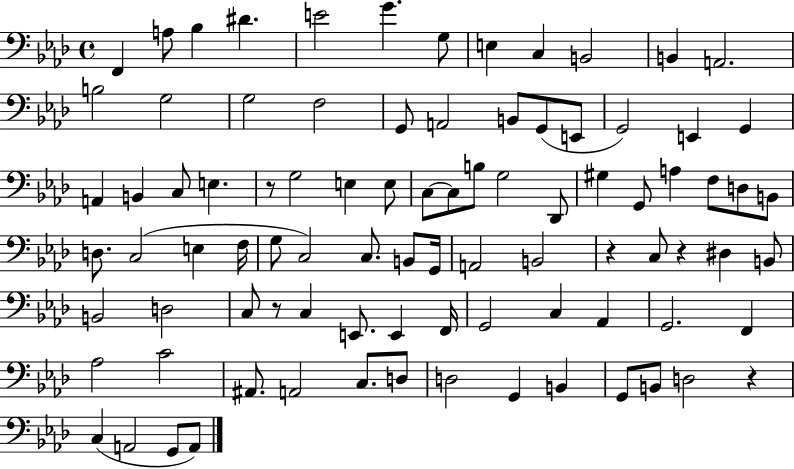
{
  \clef bass
  \time 4/4
  \defaultTimeSignature
  \key aes \major
  f,4 a8 bes4 dis'4. | e'2 g'4. g8 | e4 c4 b,2 | b,4 a,2. | \break b2 g2 | g2 f2 | g,8 a,2 b,8 g,8( e,8 | g,2) e,4 g,4 | \break a,4 b,4 c8 e4. | r8 g2 e4 e8 | c8~ c8 b8 g2 des,8 | gis4 g,8 a4 f8 d8 b,8 | \break d8. c2( e4 f16 | g8 c2) c8. b,8 g,16 | a,2 b,2 | r4 c8 r4 dis4 b,8 | \break b,2 d2 | c8 r8 c4 e,8. e,4 f,16 | g,2 c4 aes,4 | g,2. f,4 | \break aes2 c'2 | ais,8. a,2 c8. d8 | d2 g,4 b,4 | g,8 b,8 d2 r4 | \break c4( a,2 g,8 a,8) | \bar "|."
}